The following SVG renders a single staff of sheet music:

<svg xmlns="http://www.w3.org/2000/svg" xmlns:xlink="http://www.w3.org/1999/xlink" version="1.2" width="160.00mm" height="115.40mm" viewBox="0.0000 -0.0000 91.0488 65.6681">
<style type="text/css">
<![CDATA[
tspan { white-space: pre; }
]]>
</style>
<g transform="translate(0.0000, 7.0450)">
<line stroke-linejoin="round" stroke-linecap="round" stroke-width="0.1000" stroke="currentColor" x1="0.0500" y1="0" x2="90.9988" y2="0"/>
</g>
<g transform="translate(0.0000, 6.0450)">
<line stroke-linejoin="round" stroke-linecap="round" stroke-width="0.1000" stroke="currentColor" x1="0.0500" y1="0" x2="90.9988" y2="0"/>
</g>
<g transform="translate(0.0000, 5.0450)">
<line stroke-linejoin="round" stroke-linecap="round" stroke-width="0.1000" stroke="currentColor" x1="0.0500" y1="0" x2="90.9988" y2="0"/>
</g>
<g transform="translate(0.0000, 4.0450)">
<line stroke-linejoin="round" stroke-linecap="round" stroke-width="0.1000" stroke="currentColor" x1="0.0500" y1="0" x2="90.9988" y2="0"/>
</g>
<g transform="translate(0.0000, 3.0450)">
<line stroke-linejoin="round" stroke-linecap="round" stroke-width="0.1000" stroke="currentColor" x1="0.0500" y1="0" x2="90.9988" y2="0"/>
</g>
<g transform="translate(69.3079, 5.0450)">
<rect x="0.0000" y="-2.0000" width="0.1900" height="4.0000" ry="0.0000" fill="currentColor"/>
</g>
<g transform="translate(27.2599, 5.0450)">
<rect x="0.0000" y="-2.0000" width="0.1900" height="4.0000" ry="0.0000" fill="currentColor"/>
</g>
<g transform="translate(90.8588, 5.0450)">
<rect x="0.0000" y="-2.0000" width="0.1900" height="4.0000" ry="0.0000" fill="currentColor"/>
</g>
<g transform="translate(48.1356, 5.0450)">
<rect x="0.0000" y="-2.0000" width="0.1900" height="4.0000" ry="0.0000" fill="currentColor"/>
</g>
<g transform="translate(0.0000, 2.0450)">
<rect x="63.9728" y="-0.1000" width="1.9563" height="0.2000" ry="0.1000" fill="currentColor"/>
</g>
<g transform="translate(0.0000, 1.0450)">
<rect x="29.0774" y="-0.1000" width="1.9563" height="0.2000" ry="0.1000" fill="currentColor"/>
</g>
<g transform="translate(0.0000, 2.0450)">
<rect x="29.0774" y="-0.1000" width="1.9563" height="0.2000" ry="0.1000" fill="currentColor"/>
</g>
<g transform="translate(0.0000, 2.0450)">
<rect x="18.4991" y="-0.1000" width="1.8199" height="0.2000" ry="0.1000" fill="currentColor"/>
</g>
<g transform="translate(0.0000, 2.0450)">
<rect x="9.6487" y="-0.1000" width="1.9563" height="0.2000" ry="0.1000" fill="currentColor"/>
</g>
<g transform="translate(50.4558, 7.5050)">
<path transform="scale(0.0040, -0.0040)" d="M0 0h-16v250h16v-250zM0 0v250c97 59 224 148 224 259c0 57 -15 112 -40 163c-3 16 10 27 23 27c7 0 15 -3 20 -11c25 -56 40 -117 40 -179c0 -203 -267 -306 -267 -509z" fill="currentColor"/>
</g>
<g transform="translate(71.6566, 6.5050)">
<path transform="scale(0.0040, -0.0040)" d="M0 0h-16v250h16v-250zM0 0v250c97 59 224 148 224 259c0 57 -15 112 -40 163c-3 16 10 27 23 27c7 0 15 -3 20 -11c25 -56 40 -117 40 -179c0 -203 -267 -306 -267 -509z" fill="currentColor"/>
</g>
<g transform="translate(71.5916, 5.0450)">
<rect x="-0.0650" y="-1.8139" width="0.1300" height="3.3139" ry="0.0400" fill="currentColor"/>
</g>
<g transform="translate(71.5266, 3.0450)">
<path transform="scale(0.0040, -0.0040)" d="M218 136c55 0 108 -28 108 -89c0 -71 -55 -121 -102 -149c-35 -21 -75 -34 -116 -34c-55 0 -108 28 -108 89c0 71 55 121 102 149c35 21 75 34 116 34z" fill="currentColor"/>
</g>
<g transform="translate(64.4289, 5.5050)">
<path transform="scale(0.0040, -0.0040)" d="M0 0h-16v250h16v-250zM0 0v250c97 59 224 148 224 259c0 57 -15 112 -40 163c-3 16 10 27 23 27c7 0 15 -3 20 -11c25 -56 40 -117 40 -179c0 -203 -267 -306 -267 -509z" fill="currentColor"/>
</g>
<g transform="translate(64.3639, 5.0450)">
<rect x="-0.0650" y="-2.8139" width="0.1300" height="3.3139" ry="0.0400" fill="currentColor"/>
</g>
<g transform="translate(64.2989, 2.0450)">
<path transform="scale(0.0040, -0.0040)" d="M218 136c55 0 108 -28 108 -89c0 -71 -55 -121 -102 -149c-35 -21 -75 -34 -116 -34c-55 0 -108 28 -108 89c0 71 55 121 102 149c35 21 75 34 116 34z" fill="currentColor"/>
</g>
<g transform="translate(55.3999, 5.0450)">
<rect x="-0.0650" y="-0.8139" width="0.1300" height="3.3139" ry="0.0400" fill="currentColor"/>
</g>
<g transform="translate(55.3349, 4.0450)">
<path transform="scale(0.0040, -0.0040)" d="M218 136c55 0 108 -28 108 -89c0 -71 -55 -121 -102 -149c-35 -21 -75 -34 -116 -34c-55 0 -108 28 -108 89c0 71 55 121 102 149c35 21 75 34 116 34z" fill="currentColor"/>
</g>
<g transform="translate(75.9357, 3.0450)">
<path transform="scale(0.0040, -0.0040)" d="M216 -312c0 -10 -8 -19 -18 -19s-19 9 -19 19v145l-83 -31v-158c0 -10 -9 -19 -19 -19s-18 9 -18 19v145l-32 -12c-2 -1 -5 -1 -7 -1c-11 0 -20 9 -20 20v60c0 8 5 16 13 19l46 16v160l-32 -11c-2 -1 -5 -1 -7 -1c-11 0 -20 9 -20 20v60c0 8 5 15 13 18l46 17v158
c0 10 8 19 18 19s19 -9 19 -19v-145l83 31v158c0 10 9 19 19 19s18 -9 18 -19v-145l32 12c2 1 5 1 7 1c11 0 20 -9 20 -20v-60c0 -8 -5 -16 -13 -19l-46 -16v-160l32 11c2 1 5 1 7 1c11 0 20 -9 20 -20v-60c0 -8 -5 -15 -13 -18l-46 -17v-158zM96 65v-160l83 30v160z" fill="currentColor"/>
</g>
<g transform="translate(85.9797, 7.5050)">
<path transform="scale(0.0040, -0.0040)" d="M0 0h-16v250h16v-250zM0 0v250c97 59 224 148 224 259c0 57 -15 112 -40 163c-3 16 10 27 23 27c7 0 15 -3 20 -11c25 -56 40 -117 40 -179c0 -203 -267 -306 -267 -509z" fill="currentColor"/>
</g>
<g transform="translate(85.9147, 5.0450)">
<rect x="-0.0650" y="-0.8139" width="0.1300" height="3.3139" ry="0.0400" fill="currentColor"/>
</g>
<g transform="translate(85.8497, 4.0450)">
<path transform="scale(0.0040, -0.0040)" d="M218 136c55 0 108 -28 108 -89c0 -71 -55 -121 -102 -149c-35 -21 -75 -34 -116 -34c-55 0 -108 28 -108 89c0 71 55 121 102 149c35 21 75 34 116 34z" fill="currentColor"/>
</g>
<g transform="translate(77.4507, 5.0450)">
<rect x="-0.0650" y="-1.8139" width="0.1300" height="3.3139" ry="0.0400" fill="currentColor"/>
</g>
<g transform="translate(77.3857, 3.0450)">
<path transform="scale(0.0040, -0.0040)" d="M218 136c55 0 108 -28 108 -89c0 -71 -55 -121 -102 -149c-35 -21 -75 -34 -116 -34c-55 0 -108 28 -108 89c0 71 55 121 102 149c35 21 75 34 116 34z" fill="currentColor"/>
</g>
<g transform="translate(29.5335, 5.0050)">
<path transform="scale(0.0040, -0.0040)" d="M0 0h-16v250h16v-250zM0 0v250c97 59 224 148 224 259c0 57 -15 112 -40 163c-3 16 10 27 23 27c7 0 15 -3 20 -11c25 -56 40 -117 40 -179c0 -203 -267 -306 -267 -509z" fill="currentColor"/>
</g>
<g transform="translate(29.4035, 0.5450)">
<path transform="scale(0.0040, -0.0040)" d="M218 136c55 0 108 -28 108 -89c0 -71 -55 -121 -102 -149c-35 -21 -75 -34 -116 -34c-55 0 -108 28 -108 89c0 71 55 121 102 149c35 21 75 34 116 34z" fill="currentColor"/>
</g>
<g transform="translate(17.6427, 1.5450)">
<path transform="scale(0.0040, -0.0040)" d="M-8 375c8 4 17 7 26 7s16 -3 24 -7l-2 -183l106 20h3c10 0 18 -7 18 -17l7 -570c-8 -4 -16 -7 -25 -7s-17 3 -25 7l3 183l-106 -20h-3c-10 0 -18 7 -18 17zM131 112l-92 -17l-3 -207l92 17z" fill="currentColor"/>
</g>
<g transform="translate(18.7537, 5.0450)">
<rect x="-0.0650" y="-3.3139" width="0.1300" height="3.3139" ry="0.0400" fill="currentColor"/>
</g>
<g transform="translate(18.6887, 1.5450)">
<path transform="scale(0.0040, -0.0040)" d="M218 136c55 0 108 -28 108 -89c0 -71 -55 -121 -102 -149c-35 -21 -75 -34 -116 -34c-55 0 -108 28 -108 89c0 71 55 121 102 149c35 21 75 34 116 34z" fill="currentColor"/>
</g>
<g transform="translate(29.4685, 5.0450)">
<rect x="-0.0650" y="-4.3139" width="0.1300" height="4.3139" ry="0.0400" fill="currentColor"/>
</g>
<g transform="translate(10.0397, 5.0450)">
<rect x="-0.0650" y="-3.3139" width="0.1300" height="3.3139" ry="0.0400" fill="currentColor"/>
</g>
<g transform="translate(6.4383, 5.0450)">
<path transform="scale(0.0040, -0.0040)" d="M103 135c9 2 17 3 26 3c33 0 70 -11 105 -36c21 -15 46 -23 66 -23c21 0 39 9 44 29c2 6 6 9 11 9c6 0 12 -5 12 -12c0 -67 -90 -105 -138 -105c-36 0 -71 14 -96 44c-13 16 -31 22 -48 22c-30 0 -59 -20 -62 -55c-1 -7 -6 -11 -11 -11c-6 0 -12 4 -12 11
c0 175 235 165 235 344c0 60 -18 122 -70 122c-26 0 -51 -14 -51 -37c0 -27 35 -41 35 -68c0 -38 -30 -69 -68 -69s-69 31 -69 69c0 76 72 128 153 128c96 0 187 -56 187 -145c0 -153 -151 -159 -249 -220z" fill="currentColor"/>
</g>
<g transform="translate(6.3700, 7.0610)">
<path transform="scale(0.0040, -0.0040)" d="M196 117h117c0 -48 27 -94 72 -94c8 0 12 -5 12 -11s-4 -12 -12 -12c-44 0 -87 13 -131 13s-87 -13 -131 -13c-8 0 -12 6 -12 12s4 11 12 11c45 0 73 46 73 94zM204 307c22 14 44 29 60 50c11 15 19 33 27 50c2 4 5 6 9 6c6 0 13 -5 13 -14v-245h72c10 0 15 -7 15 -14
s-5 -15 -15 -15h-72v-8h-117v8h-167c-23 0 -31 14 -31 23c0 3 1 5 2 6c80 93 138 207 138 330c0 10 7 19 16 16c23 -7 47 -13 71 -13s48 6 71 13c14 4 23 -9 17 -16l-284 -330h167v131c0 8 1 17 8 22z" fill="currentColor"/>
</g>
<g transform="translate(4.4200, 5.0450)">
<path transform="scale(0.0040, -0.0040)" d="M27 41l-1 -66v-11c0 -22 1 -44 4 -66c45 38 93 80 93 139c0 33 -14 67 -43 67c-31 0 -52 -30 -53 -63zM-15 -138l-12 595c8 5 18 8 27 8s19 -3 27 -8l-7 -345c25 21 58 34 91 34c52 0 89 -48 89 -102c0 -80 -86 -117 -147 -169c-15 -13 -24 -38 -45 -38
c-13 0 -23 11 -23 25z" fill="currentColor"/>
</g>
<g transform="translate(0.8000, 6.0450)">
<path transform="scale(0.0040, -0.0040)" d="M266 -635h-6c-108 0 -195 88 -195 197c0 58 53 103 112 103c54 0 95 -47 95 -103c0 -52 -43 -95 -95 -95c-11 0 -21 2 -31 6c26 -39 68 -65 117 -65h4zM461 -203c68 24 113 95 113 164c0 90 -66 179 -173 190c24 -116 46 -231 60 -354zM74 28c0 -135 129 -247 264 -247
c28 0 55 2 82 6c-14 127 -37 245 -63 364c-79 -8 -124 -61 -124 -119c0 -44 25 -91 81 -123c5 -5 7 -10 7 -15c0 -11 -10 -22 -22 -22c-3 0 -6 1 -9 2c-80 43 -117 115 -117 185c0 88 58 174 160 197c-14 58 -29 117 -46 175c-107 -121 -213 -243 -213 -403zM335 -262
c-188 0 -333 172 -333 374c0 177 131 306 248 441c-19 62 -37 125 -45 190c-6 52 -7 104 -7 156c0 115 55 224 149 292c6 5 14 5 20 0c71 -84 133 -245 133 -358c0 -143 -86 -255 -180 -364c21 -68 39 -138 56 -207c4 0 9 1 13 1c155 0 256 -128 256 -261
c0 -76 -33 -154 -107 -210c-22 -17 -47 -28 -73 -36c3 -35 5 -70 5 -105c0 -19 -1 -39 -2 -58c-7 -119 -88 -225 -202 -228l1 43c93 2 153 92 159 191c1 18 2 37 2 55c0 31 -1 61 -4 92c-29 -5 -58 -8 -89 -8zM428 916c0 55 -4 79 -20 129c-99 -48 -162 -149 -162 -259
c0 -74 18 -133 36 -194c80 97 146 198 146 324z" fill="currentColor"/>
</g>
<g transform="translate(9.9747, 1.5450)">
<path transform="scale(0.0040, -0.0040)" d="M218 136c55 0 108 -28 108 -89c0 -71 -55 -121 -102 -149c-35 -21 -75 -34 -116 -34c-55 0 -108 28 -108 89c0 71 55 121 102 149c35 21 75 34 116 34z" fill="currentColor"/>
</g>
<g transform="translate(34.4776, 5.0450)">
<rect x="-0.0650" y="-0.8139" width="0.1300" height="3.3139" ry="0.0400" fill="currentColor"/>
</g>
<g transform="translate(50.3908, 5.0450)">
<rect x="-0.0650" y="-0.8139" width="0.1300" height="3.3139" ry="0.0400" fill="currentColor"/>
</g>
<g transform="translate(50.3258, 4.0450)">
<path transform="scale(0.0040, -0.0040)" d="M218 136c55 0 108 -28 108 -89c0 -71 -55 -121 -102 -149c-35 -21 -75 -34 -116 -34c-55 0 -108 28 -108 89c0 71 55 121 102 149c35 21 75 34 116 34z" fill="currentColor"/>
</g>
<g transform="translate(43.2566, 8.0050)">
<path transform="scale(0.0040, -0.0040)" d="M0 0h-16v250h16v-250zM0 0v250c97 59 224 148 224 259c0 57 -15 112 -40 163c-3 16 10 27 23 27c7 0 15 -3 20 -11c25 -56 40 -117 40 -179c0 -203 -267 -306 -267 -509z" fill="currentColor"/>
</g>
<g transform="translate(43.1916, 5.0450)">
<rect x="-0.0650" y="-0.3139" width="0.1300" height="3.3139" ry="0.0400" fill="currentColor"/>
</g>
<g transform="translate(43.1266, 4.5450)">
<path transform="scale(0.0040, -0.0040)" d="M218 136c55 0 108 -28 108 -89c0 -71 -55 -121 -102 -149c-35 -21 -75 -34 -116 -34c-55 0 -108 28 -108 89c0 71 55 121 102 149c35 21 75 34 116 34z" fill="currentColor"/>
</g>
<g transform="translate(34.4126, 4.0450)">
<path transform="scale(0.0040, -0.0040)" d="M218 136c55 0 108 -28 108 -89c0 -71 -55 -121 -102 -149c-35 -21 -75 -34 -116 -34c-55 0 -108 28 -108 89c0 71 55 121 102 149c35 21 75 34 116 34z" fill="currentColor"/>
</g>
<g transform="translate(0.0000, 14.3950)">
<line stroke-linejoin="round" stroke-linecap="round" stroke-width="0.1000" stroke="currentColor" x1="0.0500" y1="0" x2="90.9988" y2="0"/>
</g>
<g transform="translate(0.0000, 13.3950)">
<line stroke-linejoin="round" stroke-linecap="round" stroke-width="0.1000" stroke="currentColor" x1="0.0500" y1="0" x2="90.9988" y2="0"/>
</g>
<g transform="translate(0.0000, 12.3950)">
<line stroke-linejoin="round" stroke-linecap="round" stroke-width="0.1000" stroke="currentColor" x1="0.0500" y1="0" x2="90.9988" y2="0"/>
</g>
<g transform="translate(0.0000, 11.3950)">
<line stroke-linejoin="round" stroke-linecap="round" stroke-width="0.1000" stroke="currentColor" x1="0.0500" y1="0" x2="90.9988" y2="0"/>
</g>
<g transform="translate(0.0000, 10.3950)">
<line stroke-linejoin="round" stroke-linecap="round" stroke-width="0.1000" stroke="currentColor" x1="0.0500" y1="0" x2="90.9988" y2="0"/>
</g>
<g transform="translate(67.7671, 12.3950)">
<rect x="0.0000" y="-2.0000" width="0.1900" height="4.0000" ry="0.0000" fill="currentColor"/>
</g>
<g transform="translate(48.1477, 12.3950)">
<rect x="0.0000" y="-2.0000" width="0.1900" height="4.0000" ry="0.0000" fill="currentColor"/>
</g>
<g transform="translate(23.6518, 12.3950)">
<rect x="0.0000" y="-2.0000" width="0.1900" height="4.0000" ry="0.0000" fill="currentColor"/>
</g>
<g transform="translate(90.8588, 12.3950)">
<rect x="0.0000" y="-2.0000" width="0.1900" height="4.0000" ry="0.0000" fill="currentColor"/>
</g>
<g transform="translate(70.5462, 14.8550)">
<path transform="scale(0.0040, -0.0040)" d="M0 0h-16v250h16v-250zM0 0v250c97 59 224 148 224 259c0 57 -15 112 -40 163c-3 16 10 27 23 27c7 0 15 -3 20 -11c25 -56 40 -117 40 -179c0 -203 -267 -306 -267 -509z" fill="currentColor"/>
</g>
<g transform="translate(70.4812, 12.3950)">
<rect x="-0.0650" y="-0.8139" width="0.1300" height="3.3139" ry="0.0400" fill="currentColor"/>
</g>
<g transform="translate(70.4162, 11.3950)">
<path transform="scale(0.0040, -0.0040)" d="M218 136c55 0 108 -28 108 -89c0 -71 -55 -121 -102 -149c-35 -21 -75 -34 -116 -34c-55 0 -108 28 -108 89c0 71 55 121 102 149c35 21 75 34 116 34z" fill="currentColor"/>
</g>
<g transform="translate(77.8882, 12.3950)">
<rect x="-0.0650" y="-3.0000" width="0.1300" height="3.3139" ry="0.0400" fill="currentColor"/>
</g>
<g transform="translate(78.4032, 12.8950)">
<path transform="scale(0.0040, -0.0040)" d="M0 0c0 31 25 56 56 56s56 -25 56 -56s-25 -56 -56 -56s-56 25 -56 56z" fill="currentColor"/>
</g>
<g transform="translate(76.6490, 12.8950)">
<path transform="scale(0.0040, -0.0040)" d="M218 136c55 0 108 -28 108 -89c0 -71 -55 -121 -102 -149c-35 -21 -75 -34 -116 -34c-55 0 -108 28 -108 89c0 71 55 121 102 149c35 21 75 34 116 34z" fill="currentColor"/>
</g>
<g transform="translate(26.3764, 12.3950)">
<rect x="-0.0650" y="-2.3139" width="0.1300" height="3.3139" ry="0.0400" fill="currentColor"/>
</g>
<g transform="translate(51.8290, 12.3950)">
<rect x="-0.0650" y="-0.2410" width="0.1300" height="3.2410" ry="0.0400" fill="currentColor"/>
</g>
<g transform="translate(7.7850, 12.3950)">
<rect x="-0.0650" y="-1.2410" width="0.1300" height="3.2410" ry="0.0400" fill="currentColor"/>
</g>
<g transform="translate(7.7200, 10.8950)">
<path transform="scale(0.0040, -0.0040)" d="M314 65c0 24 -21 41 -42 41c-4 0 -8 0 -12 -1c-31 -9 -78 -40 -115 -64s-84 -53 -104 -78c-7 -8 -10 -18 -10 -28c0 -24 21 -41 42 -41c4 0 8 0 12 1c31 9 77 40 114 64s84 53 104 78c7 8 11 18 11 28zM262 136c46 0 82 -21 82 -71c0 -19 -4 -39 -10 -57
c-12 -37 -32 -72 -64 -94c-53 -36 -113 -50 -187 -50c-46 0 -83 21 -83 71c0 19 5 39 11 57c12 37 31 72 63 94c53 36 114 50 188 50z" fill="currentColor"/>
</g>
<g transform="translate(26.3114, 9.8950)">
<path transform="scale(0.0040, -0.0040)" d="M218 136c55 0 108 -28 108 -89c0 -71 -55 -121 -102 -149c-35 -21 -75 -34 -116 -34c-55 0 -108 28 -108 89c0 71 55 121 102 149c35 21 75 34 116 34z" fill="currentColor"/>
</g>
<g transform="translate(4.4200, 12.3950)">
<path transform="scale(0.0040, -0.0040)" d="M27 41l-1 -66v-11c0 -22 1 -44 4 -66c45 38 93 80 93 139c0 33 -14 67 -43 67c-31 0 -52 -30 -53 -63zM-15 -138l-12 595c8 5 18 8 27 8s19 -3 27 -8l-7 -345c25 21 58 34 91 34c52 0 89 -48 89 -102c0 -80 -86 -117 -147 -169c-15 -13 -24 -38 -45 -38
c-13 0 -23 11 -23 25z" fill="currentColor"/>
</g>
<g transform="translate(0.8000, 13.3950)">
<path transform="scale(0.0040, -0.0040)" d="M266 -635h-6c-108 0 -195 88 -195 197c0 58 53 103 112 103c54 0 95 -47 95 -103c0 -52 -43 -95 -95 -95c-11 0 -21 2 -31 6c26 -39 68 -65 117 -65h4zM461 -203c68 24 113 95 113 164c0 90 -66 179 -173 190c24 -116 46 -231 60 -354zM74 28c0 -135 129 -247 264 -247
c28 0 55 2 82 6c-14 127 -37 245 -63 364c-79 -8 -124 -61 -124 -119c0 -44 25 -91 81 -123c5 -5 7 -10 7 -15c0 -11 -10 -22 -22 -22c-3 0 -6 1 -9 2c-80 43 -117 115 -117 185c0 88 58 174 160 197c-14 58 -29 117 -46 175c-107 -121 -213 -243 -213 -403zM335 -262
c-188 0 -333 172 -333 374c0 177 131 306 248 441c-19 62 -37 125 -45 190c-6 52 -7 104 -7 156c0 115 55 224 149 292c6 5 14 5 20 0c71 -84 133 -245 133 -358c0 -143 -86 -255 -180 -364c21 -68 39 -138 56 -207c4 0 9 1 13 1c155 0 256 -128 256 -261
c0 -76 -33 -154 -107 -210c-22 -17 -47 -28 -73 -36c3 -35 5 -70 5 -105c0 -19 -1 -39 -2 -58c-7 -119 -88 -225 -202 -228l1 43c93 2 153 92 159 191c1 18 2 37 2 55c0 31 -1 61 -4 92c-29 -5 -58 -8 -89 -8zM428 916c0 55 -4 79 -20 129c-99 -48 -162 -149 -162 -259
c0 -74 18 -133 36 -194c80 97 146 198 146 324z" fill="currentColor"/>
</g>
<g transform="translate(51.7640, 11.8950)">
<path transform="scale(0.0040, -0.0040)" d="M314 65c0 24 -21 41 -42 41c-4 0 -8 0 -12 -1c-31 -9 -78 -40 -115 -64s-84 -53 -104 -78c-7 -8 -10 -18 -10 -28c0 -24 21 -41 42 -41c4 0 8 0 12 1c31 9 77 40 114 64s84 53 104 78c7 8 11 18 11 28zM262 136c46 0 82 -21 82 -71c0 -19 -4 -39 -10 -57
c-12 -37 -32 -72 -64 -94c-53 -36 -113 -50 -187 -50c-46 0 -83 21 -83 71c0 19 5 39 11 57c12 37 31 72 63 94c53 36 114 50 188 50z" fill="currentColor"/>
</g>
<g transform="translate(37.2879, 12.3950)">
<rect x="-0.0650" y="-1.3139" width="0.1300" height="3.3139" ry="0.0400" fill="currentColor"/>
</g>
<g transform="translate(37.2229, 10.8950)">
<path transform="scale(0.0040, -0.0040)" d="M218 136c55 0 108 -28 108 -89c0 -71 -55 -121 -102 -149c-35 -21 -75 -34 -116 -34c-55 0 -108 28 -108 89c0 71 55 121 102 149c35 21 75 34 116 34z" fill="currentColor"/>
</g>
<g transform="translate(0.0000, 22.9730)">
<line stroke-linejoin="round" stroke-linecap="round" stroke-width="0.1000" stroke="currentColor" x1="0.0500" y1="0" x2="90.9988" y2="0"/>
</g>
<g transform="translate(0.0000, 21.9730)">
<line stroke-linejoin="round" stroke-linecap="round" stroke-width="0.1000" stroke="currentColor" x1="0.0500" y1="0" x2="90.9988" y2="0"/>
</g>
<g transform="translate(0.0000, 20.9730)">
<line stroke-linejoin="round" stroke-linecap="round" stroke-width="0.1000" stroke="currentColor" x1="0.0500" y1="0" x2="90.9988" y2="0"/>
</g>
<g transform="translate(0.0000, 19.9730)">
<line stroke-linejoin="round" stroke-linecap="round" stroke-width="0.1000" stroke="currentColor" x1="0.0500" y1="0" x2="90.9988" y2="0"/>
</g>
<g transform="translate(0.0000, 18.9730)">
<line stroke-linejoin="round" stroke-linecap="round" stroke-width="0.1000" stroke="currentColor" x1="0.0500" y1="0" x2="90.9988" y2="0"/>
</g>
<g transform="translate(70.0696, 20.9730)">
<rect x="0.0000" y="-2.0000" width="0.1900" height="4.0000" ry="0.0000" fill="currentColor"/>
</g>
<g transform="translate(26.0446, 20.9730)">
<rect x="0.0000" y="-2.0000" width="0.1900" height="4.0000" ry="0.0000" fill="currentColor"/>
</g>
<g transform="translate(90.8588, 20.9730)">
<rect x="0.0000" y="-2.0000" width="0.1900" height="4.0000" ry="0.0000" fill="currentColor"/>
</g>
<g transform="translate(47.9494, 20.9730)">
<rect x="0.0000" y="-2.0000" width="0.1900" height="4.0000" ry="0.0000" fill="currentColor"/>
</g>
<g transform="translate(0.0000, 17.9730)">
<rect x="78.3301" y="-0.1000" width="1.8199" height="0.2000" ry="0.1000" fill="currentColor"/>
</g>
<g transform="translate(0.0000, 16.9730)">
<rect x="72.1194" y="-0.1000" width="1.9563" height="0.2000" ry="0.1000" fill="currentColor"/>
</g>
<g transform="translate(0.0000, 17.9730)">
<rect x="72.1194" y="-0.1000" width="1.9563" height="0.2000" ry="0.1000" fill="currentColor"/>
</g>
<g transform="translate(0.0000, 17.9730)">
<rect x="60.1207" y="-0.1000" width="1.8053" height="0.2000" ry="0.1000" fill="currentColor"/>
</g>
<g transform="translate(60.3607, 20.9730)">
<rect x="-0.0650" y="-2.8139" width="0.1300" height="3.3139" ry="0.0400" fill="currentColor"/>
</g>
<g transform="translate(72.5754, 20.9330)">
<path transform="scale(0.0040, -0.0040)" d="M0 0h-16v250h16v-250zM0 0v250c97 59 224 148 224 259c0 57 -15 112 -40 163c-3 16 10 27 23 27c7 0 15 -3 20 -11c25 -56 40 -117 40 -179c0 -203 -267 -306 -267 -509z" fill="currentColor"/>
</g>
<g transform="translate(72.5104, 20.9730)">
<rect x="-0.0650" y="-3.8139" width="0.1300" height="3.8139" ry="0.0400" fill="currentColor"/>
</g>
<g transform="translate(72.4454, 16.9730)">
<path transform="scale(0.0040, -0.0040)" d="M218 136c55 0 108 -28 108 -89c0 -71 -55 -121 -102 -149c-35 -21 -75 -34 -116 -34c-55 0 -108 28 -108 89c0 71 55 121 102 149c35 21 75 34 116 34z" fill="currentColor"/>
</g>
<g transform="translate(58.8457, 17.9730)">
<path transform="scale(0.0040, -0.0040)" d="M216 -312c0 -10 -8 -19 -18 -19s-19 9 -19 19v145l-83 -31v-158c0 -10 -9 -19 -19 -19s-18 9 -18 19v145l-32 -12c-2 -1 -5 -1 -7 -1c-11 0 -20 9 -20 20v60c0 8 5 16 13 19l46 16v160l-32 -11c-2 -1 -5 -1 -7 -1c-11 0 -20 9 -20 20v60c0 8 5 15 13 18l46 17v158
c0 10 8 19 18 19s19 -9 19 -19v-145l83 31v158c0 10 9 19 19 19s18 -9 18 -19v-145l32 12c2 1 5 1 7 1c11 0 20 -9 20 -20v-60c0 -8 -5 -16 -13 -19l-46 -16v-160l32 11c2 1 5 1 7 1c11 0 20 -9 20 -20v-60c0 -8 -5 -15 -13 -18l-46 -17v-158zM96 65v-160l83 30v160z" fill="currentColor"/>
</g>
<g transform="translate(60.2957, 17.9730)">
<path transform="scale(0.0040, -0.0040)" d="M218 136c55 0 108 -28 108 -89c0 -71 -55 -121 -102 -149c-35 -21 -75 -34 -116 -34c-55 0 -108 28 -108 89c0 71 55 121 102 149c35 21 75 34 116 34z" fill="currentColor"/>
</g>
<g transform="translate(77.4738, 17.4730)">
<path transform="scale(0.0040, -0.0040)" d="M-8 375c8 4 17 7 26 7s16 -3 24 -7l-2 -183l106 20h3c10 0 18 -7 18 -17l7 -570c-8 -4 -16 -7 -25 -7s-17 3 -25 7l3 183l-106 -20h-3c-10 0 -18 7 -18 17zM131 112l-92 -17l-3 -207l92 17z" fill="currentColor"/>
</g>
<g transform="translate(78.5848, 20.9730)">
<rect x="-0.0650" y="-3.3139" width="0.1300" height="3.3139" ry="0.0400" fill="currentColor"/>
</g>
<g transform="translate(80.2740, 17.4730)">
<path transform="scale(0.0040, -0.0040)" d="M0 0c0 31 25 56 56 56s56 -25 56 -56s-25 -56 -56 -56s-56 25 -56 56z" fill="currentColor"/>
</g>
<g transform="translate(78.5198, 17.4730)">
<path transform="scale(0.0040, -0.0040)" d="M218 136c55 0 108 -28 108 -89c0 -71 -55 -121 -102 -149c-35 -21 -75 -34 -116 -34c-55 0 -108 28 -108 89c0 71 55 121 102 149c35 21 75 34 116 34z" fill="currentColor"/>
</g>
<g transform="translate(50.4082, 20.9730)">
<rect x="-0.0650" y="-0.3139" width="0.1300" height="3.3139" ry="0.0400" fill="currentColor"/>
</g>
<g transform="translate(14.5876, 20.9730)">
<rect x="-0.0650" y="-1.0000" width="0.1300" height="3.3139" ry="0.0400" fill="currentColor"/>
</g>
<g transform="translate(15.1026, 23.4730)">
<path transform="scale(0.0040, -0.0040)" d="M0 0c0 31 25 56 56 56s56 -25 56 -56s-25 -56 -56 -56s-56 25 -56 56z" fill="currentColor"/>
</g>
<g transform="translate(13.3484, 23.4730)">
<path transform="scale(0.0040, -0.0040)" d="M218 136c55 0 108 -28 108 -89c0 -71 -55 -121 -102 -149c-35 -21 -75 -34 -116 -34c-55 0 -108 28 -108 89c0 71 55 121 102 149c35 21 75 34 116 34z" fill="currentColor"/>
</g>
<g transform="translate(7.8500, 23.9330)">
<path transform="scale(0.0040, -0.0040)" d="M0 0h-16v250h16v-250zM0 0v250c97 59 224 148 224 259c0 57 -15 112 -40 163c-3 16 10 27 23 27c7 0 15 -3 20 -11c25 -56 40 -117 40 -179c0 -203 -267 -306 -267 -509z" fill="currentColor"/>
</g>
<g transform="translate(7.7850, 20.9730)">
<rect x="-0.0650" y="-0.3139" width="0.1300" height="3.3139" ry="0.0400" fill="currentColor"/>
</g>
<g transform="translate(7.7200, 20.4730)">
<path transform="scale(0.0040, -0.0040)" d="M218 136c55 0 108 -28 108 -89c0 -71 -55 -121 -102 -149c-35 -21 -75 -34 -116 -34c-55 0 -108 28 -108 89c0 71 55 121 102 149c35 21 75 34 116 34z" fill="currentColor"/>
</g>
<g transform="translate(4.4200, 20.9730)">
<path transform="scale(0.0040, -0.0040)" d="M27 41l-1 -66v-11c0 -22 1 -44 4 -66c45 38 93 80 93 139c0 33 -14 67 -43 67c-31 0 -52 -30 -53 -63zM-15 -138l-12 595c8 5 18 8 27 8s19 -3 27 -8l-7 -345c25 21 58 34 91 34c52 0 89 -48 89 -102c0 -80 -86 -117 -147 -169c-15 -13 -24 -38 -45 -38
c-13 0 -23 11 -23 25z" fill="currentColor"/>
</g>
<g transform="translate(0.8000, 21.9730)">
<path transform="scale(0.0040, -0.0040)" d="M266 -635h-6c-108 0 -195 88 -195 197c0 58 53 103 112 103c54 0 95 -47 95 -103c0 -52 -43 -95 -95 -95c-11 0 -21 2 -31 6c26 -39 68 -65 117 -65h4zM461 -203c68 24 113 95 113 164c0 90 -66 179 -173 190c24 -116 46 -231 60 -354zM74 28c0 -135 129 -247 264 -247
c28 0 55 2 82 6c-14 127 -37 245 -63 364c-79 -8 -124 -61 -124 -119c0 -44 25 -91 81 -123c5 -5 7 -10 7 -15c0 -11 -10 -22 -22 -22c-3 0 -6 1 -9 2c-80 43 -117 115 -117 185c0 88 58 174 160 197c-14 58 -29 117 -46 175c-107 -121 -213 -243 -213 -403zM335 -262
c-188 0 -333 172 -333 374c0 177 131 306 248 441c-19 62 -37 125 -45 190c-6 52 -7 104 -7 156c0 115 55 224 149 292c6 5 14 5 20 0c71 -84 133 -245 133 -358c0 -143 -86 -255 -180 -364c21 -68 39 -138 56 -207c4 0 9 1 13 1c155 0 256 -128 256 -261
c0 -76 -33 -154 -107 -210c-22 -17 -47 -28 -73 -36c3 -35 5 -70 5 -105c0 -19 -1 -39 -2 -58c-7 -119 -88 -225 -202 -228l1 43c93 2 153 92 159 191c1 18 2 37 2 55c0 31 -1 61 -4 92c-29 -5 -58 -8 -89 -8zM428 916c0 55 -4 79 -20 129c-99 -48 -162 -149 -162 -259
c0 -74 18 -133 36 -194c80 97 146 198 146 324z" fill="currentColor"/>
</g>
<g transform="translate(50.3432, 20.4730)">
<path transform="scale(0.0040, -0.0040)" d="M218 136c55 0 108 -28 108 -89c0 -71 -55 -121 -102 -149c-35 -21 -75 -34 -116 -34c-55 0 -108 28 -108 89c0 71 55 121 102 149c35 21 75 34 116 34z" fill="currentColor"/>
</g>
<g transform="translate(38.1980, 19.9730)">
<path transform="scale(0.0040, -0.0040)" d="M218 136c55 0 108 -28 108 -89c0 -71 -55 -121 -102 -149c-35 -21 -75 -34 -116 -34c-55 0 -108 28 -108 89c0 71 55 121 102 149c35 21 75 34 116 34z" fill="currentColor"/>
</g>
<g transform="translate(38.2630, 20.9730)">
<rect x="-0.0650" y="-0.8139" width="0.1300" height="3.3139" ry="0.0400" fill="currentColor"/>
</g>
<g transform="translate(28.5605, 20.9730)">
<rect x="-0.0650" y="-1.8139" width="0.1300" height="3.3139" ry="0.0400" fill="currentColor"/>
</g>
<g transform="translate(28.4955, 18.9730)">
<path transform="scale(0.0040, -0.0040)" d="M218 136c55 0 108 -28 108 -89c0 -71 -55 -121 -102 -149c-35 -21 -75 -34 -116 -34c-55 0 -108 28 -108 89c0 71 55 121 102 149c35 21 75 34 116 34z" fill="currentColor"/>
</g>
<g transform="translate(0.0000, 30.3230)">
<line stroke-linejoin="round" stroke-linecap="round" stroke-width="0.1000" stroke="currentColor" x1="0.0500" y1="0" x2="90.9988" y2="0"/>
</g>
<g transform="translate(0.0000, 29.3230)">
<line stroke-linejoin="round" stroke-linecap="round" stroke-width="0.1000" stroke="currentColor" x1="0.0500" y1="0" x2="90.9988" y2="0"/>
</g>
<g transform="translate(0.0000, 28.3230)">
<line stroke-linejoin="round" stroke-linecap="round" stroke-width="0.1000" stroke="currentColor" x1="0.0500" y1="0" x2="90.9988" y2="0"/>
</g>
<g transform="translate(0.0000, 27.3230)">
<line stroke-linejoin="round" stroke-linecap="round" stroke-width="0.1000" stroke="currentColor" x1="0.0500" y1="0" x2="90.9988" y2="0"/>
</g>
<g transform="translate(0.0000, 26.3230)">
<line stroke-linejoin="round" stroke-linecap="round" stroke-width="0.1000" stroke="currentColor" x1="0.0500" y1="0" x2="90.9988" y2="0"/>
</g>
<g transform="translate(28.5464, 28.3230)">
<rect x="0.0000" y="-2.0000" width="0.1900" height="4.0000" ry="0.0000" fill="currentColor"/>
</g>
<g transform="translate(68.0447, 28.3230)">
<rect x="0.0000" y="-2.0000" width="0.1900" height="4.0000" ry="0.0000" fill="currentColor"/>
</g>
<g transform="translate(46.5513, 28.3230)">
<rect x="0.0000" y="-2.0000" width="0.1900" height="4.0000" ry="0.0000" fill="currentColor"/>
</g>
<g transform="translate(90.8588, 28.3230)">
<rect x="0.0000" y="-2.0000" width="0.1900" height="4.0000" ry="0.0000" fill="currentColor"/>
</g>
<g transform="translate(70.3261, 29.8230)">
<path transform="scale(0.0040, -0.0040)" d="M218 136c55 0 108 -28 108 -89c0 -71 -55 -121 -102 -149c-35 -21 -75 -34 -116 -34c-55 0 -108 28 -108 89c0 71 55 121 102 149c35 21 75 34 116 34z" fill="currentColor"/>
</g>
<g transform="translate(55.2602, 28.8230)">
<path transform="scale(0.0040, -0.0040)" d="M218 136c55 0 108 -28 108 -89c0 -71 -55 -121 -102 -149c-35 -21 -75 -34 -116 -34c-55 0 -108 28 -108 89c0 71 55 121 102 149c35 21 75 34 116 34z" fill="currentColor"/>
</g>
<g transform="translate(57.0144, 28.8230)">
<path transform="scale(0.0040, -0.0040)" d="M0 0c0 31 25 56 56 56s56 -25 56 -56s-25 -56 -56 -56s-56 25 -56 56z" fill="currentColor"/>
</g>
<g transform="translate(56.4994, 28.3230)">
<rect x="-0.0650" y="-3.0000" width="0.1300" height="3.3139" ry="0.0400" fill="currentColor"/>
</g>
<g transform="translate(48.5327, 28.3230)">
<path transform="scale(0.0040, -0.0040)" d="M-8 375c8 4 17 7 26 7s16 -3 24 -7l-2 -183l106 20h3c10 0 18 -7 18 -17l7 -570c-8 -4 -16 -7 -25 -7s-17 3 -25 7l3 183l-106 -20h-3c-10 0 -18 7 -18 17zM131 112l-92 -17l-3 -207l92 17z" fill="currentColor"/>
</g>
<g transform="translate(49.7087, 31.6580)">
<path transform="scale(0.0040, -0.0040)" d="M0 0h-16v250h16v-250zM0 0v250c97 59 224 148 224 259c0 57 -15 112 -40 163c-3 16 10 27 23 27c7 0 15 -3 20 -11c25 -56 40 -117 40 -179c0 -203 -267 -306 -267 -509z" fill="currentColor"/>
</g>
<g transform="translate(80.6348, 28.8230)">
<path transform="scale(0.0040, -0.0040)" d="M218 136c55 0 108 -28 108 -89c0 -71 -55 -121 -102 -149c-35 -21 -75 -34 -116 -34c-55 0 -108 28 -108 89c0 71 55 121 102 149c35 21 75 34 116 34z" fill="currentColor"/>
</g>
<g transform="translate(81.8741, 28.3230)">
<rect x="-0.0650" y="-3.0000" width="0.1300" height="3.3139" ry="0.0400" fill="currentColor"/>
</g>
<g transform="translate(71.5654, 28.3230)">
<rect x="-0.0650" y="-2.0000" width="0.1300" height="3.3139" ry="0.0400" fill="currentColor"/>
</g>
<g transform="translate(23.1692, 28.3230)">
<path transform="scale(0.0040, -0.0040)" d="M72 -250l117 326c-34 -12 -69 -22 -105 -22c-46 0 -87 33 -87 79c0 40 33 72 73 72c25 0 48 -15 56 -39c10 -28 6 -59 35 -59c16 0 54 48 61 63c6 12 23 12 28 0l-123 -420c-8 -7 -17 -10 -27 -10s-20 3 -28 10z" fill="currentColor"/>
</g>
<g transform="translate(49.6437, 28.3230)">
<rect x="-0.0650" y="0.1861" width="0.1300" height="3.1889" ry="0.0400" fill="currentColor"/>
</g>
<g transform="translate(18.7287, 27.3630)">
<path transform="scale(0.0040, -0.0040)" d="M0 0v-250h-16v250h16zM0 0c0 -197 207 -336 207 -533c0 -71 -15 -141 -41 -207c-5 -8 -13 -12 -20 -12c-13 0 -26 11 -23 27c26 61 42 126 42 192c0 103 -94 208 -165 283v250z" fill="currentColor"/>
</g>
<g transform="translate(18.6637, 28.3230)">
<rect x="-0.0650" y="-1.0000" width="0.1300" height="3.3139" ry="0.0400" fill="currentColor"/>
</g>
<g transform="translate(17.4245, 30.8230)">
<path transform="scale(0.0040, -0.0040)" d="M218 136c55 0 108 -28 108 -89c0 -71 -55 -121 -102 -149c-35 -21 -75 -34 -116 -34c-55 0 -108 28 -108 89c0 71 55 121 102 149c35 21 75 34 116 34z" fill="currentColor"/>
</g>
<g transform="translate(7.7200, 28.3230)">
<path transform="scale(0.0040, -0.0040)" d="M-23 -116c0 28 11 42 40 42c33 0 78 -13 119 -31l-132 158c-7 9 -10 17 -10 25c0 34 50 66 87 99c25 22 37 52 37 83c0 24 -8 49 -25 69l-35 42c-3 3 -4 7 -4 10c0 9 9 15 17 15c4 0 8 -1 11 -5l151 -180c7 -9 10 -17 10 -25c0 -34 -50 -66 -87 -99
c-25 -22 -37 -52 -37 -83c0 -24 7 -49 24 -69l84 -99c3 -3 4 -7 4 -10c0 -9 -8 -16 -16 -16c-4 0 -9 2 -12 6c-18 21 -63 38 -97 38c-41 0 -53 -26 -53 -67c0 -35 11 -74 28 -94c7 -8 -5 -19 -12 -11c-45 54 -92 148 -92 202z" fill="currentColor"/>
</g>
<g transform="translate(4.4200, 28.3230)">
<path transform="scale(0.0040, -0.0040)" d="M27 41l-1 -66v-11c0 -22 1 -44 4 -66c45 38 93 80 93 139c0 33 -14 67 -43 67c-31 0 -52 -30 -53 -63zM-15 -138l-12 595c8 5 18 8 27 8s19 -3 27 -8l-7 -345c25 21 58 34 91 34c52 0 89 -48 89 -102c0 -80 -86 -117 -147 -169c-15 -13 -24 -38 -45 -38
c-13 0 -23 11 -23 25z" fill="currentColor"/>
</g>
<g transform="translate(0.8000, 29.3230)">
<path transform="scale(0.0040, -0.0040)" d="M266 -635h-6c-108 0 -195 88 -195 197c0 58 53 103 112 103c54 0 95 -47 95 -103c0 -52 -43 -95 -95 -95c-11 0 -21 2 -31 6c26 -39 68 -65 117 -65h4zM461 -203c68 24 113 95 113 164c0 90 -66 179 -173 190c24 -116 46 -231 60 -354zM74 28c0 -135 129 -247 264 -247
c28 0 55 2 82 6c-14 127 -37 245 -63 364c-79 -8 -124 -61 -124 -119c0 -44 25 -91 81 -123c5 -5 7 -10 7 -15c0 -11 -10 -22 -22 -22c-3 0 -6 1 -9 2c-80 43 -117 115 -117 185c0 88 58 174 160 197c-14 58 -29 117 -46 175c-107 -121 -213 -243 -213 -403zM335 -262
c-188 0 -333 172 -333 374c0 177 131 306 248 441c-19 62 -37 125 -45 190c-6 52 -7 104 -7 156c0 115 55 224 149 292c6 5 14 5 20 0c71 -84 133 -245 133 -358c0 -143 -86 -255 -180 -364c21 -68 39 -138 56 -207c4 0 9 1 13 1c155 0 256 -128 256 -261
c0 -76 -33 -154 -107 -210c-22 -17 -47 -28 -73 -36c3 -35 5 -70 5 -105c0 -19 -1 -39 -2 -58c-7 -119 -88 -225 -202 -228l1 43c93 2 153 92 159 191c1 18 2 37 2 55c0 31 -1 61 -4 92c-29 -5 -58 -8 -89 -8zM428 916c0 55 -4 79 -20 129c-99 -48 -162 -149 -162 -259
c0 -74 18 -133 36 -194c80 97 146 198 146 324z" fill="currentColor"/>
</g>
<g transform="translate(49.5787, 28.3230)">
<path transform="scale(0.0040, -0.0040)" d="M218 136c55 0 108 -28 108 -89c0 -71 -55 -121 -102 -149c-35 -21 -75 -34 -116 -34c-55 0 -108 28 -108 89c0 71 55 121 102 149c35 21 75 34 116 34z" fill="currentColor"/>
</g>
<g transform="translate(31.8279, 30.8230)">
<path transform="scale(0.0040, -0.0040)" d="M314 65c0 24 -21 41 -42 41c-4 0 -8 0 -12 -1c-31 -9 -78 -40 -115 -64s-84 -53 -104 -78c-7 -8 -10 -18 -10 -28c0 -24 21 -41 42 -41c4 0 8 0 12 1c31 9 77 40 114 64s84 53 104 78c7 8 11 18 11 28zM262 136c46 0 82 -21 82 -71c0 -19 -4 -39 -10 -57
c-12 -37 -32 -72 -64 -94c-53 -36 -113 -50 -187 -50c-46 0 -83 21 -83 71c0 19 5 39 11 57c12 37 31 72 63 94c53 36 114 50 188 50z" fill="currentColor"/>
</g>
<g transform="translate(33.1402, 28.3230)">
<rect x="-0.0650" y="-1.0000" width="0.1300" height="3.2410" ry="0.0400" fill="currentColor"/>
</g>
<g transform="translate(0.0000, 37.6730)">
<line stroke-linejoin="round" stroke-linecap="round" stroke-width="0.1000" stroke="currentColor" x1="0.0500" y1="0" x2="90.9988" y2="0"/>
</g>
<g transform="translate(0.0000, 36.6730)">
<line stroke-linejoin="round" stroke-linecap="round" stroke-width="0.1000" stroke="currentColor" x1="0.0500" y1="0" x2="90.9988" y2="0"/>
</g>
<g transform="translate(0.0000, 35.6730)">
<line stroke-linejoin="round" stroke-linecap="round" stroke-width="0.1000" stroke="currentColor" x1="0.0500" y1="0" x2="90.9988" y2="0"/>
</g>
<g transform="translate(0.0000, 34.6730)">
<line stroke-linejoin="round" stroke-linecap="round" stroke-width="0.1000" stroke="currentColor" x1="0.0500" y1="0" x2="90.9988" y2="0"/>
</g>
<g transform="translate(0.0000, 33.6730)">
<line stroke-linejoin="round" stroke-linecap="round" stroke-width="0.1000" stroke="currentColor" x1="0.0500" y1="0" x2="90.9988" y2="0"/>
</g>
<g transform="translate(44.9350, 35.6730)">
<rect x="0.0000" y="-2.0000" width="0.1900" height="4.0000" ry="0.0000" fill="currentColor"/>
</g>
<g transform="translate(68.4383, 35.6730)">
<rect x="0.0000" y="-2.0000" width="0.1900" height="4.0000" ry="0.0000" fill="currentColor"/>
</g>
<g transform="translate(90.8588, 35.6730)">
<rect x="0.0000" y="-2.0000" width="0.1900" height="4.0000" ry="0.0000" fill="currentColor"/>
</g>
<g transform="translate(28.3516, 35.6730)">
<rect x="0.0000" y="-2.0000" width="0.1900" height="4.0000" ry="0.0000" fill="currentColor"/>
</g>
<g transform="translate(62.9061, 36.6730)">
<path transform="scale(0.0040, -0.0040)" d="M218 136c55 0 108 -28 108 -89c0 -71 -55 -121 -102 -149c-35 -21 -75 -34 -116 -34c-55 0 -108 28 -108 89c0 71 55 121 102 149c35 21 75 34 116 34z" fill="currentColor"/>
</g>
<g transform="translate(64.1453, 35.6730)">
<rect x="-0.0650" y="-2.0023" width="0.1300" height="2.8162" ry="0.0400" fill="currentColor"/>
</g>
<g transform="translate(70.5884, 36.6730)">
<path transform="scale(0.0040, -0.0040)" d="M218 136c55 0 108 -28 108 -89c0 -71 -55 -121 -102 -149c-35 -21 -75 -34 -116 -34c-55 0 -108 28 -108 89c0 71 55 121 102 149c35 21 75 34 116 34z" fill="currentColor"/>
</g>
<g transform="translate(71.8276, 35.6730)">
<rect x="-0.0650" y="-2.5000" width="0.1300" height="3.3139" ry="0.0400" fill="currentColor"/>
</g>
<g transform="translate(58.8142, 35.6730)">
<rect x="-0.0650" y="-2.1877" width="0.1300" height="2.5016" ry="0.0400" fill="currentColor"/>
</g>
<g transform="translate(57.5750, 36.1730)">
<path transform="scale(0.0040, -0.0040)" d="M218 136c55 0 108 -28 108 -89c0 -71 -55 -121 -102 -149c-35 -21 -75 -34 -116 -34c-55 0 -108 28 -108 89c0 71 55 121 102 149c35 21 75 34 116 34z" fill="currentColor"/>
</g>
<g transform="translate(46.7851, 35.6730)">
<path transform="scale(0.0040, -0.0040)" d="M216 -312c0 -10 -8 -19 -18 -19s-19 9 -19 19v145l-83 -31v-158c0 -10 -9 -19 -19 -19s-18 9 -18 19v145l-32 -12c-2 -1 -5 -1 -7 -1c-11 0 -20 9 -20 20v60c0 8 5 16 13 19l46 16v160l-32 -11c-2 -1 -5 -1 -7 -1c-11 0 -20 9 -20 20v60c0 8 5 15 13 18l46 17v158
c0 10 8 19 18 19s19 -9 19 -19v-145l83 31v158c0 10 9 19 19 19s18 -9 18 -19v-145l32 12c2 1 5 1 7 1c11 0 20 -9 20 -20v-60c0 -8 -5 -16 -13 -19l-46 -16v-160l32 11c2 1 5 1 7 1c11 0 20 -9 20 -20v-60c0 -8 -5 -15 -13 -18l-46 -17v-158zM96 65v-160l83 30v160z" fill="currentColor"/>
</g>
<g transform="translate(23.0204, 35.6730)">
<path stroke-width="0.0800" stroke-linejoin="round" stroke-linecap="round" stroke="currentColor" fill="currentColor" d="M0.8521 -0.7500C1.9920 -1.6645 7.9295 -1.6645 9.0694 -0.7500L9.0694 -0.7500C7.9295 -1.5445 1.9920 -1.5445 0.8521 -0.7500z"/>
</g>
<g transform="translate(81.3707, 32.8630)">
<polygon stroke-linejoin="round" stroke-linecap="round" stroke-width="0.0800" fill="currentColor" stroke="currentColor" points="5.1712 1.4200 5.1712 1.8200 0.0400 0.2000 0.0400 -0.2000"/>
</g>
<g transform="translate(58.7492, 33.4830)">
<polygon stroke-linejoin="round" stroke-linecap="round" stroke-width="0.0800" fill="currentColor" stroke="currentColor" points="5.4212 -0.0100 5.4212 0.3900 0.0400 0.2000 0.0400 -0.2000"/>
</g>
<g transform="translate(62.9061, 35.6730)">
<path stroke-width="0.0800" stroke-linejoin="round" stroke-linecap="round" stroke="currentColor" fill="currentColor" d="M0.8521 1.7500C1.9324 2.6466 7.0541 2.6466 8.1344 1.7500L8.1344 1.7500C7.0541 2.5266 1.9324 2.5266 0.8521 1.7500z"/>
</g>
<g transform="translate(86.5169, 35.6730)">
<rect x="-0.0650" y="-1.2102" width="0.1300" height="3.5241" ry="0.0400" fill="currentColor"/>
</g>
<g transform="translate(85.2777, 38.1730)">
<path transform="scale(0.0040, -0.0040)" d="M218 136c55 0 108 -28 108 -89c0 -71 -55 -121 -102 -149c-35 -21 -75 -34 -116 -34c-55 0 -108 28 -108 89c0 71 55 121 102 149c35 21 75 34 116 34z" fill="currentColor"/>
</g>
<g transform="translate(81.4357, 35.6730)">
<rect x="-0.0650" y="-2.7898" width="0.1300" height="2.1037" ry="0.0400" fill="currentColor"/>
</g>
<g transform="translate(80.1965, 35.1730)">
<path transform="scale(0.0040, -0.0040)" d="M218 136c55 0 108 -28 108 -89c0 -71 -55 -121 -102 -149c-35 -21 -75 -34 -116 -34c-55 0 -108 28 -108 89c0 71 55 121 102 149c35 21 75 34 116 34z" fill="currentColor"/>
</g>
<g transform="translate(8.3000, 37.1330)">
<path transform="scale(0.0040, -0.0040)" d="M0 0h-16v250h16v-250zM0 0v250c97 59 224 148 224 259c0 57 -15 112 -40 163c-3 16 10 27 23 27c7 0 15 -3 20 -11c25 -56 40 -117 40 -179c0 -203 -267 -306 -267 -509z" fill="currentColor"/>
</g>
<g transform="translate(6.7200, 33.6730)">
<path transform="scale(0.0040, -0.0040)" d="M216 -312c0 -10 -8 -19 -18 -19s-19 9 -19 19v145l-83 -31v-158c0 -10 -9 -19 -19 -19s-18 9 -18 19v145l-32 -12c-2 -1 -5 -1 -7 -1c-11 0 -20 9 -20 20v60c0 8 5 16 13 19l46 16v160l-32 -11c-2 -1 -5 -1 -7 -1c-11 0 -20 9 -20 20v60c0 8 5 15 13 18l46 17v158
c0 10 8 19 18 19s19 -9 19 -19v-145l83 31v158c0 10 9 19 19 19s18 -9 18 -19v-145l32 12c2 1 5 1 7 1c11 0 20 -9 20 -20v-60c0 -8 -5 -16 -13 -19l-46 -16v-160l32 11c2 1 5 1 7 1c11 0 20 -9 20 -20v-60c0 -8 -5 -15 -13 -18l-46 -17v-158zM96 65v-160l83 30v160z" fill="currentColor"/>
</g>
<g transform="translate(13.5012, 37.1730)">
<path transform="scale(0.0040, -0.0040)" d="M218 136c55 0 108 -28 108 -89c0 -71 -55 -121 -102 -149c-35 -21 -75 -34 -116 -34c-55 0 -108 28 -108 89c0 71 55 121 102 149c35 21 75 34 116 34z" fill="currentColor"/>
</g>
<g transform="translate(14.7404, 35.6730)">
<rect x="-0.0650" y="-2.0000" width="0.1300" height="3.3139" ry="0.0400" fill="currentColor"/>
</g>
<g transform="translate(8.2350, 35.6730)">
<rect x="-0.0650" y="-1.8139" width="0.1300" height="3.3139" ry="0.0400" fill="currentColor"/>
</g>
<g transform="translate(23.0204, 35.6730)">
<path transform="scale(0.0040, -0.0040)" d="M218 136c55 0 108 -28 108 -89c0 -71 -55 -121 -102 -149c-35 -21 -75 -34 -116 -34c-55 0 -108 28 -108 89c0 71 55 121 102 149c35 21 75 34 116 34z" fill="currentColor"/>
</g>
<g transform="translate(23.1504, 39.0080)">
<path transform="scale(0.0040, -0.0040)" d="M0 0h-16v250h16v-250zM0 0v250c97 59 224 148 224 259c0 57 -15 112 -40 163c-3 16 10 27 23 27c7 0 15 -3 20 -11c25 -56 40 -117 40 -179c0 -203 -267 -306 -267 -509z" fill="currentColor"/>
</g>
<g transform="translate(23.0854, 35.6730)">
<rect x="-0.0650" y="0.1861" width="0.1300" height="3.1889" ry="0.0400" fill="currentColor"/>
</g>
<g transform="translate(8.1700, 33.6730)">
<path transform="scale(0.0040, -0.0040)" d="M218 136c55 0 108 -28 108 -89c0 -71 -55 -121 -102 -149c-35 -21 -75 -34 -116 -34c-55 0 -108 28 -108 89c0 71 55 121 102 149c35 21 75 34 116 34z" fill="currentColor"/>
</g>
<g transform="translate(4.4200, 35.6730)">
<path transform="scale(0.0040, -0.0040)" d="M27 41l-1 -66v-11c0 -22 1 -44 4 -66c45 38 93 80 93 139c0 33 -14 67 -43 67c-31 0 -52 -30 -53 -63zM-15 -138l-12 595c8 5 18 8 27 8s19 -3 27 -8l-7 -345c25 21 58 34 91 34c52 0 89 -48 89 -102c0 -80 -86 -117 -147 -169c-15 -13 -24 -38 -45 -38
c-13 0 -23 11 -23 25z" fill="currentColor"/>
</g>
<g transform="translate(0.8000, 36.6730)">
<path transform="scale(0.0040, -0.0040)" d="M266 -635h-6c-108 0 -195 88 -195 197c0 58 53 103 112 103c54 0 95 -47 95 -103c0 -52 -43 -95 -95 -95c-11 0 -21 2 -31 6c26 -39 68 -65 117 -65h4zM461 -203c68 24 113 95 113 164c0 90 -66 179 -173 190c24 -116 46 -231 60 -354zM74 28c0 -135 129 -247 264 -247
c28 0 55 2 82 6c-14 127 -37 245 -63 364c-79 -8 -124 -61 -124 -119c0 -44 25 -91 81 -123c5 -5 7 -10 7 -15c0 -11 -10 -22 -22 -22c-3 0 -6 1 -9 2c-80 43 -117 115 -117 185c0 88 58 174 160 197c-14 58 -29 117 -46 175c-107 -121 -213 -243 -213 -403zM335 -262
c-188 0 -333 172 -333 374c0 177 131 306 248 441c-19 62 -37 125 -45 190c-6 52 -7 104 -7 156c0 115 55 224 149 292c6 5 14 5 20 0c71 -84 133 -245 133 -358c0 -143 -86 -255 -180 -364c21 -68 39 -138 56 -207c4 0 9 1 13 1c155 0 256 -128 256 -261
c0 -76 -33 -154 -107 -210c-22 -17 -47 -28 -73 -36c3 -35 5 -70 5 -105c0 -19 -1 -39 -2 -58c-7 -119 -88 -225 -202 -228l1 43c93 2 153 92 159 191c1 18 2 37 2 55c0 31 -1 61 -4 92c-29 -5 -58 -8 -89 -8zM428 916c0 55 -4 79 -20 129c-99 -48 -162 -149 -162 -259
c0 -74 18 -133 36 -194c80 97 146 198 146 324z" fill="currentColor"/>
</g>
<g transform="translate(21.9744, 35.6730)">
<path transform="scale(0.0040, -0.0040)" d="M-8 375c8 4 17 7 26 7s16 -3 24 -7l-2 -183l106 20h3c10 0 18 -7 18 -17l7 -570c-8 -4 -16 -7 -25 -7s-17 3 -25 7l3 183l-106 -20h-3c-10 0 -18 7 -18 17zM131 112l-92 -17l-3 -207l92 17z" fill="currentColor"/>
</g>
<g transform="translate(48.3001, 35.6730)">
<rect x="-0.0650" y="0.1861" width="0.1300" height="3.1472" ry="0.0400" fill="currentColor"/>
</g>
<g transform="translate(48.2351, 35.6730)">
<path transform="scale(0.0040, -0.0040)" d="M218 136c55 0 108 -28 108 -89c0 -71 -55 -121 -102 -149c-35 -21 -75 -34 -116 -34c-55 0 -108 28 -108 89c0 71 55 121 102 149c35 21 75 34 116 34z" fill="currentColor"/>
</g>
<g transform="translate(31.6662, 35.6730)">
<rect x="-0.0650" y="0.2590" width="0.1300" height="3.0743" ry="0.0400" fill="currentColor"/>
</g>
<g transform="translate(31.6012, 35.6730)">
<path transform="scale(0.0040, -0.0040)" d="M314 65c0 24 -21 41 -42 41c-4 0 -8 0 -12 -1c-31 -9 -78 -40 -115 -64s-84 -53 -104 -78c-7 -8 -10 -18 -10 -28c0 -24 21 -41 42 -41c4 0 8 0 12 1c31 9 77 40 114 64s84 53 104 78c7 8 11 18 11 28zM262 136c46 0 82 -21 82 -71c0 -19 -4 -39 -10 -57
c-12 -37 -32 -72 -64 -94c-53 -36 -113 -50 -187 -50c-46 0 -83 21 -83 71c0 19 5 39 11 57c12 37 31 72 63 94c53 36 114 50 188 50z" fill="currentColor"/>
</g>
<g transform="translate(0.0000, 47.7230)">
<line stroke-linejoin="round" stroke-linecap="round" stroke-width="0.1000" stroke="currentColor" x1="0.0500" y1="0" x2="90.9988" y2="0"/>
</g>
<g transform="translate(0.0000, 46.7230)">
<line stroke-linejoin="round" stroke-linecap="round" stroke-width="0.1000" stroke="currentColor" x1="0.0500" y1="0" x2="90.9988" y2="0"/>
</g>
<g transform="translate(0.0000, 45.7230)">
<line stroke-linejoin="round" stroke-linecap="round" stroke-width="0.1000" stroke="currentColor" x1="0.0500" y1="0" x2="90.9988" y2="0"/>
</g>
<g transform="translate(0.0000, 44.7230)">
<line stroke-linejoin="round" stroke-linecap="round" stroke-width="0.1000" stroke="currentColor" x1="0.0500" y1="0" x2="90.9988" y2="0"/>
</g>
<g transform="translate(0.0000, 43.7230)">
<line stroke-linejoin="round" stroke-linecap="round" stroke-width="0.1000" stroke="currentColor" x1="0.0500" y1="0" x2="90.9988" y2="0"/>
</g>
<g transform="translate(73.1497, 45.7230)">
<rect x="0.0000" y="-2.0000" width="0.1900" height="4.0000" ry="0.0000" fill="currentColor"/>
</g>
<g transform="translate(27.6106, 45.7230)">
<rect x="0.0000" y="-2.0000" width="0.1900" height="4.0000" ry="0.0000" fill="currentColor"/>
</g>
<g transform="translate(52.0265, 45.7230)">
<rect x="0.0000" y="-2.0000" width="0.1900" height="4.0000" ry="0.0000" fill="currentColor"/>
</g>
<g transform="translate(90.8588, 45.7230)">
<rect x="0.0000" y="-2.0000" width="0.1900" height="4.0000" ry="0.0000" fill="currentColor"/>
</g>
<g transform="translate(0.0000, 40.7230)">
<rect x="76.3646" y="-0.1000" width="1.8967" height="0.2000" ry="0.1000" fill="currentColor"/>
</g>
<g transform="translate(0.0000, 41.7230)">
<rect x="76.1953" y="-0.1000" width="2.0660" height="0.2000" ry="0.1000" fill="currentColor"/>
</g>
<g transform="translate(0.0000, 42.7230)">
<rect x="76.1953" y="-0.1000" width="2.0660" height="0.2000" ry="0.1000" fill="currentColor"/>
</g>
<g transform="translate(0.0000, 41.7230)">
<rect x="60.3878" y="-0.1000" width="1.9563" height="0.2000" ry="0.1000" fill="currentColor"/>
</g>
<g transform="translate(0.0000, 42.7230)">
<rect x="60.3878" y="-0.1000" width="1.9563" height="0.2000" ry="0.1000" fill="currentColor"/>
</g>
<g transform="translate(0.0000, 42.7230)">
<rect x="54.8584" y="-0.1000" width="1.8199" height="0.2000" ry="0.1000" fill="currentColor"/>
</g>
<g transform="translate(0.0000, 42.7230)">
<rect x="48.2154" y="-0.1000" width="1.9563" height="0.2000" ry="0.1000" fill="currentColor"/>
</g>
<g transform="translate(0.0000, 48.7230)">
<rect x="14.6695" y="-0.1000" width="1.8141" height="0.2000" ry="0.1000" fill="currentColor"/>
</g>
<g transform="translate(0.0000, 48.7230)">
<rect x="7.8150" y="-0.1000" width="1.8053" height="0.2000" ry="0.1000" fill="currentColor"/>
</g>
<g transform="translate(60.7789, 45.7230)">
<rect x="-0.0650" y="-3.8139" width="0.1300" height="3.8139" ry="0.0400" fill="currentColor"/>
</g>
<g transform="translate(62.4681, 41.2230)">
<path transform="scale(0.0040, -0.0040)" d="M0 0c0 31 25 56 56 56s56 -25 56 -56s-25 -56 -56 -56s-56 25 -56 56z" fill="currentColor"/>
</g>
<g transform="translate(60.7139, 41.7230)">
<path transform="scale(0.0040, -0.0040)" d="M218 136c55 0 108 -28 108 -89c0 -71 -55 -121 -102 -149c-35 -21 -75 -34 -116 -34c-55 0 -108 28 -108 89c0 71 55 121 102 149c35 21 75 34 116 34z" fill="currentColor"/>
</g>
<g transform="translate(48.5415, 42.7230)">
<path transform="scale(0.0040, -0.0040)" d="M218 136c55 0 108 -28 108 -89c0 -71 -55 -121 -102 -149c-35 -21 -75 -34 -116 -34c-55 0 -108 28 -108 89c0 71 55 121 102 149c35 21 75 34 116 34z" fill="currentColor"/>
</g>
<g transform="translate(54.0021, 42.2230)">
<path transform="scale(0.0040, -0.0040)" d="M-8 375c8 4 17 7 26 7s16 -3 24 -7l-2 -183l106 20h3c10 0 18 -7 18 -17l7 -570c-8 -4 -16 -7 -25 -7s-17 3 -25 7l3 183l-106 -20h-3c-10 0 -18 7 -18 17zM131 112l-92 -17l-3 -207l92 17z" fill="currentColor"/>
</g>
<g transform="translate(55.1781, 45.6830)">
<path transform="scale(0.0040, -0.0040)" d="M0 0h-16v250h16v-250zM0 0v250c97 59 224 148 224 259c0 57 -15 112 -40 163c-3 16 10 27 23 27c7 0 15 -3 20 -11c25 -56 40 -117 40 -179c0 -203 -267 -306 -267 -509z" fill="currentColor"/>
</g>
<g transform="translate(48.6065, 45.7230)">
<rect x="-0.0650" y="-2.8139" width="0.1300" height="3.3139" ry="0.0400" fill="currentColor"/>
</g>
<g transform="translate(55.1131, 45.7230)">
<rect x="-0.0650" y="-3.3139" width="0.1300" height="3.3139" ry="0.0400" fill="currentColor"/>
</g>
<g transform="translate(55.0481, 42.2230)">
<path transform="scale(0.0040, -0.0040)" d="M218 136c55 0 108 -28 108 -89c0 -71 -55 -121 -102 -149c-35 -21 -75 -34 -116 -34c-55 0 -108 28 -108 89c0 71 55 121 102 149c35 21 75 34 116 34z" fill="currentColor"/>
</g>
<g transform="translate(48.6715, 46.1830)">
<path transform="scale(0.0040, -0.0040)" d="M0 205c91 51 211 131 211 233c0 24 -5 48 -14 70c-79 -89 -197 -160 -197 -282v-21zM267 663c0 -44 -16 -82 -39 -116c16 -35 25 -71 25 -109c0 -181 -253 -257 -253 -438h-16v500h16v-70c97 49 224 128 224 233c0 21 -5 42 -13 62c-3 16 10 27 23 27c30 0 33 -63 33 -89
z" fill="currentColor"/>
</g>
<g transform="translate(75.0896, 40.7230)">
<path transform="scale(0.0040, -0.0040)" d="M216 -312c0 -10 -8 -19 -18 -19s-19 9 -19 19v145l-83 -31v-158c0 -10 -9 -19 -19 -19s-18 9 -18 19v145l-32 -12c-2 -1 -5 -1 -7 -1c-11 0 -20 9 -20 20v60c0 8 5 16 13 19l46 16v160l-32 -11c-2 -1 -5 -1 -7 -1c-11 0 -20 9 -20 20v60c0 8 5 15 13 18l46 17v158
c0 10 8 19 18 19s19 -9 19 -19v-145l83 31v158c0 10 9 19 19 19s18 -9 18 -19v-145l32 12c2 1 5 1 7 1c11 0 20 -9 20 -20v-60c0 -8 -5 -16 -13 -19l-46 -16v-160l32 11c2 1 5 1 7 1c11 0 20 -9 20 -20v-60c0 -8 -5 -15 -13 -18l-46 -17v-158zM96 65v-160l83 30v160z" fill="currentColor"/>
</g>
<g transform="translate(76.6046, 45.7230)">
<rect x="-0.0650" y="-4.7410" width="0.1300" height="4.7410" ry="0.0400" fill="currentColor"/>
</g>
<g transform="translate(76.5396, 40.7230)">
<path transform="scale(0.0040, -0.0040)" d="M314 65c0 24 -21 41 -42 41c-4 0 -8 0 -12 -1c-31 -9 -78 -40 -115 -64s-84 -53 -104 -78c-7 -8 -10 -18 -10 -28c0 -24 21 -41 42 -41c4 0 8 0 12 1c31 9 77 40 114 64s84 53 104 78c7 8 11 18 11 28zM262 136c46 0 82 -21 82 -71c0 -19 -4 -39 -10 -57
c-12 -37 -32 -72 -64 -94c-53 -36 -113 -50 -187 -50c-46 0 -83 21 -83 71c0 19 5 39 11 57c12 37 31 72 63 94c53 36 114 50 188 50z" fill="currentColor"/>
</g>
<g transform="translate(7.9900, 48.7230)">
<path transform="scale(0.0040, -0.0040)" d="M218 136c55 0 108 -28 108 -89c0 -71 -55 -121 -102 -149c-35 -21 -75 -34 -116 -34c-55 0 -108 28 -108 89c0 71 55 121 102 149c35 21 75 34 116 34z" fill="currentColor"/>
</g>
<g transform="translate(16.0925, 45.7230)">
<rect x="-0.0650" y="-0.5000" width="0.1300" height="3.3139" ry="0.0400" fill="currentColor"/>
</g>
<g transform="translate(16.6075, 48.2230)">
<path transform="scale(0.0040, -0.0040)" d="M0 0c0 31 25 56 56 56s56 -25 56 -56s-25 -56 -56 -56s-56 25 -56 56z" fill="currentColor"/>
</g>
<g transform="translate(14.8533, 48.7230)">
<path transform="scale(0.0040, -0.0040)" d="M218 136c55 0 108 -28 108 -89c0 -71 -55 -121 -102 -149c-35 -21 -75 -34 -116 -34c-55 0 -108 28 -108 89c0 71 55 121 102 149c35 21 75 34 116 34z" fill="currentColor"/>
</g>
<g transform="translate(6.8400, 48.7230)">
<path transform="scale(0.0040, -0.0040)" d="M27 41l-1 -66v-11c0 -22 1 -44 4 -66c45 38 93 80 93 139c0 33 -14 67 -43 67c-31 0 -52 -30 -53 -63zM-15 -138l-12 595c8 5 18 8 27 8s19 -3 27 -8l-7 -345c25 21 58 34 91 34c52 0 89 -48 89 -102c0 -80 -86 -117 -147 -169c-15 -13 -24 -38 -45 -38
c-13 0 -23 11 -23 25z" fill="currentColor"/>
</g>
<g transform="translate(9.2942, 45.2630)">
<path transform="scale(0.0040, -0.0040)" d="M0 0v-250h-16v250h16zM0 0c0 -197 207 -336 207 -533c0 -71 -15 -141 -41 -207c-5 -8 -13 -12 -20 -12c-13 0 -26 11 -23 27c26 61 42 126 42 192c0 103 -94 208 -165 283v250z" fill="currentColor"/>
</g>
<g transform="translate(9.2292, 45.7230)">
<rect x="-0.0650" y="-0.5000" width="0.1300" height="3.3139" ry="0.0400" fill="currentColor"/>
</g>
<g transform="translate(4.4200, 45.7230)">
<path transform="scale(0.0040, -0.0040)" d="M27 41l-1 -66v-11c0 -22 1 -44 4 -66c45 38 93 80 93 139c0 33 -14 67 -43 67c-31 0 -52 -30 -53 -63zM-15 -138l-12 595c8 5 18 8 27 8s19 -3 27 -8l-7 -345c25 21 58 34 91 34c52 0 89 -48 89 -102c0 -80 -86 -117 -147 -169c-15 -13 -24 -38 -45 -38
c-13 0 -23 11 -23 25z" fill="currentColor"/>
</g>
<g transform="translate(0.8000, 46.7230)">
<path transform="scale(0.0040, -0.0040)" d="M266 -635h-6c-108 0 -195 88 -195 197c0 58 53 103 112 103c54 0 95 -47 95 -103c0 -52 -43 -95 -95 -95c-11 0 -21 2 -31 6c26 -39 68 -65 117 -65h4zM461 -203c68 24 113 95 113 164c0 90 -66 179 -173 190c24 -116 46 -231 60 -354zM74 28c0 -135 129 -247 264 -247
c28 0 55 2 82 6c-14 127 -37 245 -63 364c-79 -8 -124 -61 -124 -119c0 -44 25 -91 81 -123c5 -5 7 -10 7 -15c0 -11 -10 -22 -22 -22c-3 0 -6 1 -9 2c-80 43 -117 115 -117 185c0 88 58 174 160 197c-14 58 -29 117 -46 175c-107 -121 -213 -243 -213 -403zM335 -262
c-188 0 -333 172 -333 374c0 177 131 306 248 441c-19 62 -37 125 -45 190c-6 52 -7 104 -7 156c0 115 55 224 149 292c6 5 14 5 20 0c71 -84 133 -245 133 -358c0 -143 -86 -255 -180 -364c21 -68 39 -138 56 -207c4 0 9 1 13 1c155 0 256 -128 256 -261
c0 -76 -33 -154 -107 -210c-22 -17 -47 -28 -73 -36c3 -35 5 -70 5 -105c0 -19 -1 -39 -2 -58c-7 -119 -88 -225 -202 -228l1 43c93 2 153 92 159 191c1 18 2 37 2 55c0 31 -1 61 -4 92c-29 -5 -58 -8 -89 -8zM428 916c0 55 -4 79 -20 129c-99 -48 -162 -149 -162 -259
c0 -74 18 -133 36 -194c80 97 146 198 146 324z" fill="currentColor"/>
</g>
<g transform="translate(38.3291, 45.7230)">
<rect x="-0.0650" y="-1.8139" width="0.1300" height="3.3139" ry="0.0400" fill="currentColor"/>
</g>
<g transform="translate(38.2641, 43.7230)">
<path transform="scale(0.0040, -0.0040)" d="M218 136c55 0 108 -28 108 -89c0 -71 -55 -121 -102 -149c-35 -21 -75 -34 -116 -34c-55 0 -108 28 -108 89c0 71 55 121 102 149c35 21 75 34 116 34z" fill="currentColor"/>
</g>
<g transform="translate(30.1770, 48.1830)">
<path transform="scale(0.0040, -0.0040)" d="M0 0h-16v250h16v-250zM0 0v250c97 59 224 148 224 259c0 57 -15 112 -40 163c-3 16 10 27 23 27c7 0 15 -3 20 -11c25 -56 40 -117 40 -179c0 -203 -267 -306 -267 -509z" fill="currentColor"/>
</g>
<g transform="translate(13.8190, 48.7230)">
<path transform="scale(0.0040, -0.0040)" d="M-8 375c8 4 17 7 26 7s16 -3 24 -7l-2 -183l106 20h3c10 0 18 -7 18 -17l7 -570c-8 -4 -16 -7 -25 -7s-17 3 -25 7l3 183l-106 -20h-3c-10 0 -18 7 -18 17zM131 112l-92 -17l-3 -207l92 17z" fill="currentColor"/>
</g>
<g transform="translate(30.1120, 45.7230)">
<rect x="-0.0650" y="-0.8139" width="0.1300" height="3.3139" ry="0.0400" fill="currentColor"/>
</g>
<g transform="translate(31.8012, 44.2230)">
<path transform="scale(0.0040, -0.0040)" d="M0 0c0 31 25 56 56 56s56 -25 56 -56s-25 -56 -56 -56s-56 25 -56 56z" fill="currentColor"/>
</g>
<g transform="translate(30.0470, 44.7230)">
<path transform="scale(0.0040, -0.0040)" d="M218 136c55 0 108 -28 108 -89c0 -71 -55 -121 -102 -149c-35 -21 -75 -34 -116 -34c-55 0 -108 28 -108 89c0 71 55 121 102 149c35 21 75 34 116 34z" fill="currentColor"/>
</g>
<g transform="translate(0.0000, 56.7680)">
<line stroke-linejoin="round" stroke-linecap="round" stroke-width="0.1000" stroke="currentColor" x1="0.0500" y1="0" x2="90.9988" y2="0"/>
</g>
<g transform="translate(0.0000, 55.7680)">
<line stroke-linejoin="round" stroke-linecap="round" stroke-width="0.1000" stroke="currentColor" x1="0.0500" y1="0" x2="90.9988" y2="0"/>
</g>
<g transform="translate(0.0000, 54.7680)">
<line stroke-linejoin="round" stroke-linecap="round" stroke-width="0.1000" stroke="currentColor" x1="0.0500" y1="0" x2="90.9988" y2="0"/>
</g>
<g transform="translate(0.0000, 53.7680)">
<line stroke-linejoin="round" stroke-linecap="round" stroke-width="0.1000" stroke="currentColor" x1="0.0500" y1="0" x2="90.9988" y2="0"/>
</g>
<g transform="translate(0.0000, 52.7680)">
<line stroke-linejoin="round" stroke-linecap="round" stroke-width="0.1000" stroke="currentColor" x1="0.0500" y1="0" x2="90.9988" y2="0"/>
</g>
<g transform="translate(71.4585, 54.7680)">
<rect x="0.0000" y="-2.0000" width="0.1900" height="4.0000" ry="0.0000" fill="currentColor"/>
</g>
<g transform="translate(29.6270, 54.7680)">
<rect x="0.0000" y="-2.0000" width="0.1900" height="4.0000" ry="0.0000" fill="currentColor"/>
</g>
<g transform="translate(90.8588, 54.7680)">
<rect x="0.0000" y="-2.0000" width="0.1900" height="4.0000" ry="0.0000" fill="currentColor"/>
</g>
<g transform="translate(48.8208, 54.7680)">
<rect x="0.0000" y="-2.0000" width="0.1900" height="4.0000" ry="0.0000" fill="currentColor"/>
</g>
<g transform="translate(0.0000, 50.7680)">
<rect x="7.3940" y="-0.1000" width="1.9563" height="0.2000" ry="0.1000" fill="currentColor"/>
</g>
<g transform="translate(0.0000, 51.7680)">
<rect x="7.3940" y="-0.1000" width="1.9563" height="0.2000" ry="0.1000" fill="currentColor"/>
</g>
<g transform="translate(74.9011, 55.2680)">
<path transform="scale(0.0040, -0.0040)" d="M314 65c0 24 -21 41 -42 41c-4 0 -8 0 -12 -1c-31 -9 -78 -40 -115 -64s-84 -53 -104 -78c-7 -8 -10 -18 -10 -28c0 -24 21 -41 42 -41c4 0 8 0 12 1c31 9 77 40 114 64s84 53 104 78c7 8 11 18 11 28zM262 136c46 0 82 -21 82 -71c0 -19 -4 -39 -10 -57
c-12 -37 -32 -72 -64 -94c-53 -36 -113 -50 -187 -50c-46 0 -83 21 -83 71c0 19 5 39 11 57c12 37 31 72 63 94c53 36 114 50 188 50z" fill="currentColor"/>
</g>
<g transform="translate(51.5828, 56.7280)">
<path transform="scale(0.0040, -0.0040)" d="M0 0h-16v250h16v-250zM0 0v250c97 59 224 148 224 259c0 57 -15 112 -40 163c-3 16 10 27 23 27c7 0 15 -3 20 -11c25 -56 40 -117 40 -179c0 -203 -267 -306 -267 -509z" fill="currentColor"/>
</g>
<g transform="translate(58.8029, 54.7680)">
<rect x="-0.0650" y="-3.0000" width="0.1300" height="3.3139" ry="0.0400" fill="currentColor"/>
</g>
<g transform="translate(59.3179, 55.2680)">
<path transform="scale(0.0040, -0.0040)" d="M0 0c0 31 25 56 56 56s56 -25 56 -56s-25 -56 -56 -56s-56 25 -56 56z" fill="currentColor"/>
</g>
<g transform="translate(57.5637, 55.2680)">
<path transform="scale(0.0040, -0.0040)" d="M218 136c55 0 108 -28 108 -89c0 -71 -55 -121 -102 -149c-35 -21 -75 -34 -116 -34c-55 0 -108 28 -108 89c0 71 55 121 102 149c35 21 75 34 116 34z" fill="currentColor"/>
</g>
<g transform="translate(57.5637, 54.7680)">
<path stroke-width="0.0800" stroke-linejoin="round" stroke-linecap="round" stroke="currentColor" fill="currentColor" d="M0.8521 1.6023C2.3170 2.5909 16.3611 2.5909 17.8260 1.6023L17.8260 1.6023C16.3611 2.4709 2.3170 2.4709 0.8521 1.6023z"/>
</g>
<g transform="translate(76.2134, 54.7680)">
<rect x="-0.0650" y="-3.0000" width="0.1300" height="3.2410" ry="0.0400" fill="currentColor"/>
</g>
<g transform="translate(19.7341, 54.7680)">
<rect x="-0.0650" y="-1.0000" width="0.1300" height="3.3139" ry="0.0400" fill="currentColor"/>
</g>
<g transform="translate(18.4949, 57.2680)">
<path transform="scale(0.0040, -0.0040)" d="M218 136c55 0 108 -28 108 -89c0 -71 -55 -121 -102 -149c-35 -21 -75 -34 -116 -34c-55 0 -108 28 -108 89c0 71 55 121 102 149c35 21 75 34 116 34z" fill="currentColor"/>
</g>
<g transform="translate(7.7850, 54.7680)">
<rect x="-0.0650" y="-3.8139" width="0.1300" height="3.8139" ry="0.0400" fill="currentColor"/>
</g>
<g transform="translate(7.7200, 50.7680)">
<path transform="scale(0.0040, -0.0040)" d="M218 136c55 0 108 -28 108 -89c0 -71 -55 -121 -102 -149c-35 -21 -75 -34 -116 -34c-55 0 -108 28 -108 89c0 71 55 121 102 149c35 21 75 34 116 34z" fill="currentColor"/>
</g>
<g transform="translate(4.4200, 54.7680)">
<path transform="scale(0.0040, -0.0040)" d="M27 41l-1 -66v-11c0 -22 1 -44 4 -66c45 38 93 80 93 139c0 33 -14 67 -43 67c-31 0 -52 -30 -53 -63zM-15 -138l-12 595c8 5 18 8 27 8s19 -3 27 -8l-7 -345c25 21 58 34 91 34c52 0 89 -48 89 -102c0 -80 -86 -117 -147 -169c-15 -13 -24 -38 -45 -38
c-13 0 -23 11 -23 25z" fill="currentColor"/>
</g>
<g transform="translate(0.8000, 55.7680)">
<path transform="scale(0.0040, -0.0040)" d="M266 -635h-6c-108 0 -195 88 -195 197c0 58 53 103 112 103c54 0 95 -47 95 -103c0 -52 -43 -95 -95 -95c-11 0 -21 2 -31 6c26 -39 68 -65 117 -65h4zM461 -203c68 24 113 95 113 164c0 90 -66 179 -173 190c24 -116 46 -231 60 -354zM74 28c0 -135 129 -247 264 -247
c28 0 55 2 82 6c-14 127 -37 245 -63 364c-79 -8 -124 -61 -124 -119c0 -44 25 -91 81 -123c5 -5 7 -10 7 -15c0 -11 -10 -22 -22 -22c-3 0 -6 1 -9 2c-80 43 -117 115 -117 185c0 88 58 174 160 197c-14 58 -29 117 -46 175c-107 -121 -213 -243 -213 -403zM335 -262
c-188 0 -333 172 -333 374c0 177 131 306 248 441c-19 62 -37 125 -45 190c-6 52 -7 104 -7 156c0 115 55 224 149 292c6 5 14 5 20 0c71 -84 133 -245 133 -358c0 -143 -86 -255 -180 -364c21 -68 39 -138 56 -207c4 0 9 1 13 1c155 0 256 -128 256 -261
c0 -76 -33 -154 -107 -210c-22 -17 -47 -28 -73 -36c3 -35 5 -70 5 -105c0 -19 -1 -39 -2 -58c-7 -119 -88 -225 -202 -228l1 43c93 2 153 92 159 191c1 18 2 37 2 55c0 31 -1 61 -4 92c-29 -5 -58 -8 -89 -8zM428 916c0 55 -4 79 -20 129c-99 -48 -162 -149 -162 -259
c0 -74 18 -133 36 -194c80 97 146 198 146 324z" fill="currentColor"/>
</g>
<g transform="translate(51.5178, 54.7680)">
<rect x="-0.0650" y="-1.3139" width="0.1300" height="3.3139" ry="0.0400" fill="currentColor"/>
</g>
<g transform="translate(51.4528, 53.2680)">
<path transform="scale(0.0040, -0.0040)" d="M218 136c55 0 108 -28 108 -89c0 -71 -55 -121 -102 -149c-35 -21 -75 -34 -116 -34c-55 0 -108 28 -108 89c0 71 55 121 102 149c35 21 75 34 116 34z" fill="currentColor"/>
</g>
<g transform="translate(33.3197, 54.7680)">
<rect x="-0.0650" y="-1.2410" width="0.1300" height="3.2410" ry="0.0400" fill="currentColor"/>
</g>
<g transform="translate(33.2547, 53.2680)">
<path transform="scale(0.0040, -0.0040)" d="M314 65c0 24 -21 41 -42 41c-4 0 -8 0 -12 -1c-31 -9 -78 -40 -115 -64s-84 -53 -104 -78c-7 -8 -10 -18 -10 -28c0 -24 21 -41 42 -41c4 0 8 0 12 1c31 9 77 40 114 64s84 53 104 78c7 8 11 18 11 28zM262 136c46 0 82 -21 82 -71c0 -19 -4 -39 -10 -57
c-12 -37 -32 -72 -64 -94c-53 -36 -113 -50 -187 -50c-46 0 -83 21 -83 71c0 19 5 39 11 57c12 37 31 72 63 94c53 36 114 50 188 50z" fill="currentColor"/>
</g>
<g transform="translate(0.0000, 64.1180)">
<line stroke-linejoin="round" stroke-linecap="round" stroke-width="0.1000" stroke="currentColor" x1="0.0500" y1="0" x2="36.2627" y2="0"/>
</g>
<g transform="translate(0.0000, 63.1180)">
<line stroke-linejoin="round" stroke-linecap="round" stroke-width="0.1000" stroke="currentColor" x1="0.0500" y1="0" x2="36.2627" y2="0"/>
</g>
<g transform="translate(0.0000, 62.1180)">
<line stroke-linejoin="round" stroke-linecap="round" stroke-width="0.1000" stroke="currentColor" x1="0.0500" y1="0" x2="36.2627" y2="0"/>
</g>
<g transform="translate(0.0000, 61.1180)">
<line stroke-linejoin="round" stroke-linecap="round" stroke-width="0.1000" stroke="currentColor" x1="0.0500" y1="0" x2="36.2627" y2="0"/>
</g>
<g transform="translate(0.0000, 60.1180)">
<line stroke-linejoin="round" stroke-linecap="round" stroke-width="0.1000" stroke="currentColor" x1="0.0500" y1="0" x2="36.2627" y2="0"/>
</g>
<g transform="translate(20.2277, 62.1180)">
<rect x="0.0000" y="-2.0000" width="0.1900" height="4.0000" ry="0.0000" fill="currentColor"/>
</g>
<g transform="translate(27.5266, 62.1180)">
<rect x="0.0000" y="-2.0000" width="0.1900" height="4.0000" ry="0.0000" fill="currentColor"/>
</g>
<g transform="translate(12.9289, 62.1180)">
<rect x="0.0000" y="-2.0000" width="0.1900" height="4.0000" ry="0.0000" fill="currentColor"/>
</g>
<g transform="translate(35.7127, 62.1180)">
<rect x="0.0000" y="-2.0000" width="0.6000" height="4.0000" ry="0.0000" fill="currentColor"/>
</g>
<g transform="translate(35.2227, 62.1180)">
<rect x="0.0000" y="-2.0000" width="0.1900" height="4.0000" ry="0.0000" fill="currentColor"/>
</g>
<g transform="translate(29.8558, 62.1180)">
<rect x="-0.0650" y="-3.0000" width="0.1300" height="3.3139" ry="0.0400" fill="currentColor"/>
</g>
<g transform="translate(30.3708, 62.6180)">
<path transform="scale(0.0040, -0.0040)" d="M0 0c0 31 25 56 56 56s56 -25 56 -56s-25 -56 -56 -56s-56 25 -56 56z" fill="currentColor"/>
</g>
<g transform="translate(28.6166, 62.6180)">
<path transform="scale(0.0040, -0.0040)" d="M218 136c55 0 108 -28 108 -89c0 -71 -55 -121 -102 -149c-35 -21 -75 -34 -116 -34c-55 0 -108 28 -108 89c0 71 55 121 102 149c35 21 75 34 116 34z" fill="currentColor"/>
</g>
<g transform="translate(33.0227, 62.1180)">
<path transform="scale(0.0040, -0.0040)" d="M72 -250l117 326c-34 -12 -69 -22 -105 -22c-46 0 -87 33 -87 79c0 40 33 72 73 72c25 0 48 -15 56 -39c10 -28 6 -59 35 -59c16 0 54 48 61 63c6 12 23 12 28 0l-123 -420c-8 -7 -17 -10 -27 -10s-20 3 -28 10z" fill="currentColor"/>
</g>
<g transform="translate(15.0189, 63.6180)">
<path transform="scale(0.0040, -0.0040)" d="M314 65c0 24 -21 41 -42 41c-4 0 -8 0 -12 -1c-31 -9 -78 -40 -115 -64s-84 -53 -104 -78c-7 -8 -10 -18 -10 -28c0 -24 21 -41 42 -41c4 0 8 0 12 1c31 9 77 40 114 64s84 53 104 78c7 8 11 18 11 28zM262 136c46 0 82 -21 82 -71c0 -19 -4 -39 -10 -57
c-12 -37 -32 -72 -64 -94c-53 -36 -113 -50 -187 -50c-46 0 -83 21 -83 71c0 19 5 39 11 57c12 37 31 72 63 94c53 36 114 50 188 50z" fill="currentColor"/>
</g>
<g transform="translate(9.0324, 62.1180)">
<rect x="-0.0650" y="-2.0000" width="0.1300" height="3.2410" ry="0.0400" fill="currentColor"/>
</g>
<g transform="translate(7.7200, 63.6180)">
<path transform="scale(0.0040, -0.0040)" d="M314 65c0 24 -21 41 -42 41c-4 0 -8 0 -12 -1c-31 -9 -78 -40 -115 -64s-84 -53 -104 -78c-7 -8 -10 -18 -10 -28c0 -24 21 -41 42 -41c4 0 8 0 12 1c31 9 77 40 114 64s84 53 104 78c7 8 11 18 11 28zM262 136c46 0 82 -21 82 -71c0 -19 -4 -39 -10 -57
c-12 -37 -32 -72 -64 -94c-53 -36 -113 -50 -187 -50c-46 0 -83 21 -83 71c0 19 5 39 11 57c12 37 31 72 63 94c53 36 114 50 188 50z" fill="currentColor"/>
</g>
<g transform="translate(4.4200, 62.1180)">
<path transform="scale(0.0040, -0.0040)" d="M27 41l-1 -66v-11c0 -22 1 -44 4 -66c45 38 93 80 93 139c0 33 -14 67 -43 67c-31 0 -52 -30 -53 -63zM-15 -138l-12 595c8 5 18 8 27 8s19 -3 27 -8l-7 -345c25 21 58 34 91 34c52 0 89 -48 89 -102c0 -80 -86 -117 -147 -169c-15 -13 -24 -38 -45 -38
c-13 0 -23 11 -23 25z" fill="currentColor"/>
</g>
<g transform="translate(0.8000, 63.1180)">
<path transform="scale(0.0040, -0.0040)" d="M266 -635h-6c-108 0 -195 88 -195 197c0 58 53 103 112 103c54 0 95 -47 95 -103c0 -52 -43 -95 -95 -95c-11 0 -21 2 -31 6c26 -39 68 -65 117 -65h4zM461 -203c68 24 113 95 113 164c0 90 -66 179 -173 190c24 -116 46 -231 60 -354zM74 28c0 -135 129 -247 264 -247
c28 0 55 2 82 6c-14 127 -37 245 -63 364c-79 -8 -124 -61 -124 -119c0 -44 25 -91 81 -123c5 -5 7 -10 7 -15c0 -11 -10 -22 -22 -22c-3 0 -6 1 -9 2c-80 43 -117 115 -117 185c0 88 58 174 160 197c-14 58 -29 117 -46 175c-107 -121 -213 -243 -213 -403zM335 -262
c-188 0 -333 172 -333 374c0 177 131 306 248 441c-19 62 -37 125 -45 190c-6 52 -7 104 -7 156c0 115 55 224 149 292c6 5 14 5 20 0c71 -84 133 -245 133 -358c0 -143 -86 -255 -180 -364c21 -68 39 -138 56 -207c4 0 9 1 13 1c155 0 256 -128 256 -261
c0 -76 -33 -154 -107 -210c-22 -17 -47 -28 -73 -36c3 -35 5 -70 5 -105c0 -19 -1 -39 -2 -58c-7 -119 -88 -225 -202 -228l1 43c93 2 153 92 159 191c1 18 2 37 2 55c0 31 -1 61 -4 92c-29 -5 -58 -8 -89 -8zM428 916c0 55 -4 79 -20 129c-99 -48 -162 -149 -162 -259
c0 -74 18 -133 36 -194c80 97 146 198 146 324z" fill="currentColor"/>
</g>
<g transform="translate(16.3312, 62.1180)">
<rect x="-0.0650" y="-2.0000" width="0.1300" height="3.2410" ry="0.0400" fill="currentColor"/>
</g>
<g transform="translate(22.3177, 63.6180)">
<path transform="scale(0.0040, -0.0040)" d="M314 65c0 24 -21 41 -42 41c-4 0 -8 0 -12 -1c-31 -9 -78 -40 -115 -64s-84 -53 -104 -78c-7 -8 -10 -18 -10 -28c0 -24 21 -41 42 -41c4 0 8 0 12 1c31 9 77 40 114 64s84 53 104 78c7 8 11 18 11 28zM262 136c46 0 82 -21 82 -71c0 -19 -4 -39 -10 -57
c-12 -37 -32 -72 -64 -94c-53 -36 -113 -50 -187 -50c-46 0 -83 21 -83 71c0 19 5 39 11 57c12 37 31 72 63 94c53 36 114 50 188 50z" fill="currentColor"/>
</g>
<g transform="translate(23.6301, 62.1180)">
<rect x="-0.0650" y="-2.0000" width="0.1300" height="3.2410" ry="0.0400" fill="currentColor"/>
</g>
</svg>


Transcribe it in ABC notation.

X:1
T:
M:2/4
L:1/8
K:F
b2 =b2 | d' d2 c | d d2 a | f ^f2 d |
e4 | g2 e2 | c4 | d A3 |
c D3 | f2 d2 | c2 ^a2 | c' =b3 |
z2 D z | D4 | =B A3 | F2 A2 |
^f =F2 =B- | =B4 | ^B2 A G- | G2 c D |
_C =C3 | d3/2 f2 a/2 | =b c'3 | ^e'4 |
c'2 D2 | e4 | e A3- | A4 |
F4 | F4 | F4 | A3 z |]